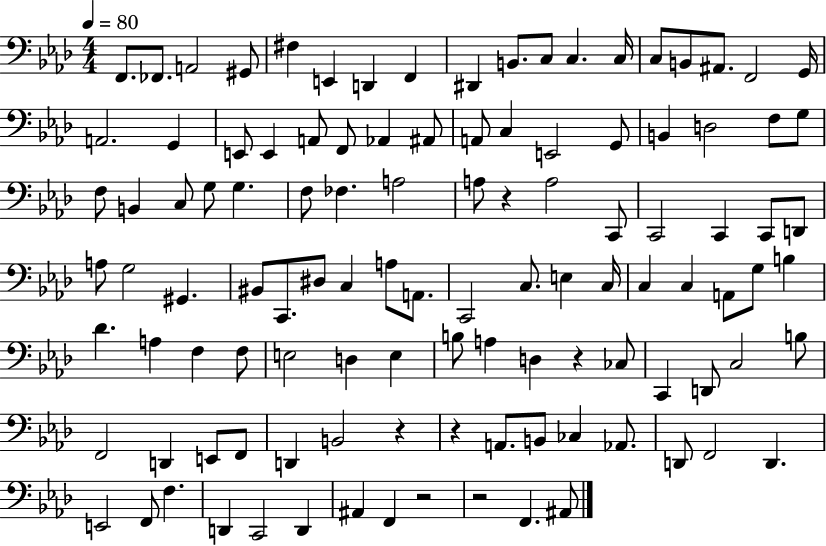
{
  \clef bass
  \numericTimeSignature
  \time 4/4
  \key aes \major
  \tempo 4 = 80
  f,8. fes,8. a,2 gis,8 | fis4 e,4 d,4 f,4 | dis,4 b,8. c8 c4. c16 | c8 b,8 ais,8. f,2 g,16 | \break a,2. g,4 | e,8 e,4 a,8 f,8 aes,4 ais,8 | a,8 c4 e,2 g,8 | b,4 d2 f8 g8 | \break f8 b,4 c8 g8 g4. | f8 fes4. a2 | a8 r4 a2 c,8 | c,2 c,4 c,8 d,8 | \break a8 g2 gis,4. | bis,8 c,8. dis8 c4 a8 a,8. | c,2 c8. e4 c16 | c4 c4 a,8 g8 b4 | \break des'4. a4 f4 f8 | e2 d4 e4 | b8 a4 d4 r4 ces8 | c,4 d,8 c2 b8 | \break f,2 d,4 e,8 f,8 | d,4 b,2 r4 | r4 a,8. b,8 ces4 aes,8. | d,8 f,2 d,4. | \break e,2 f,8 f4. | d,4 c,2 d,4 | ais,4 f,4 r2 | r2 f,4. ais,8 | \break \bar "|."
}